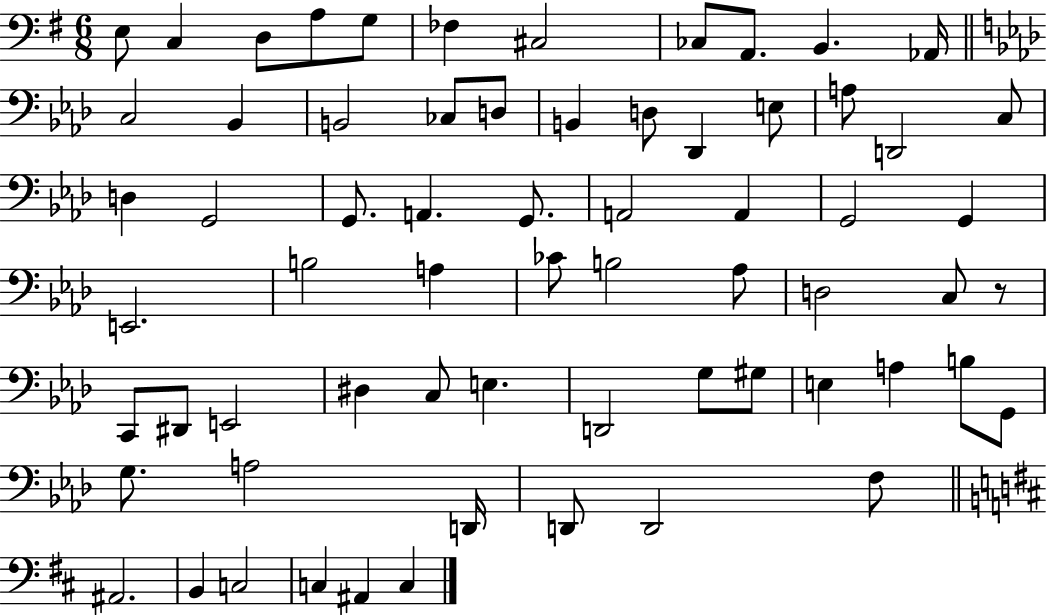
X:1
T:
M:6/8
L:1/8
K:G clef=bass
E, C,2 D, A, G, | _F,2 ^C,4 | _C, A,,3/2 B,,3 _A,,/2 ||
K:Ab clef=bass
C,4 B,,2 | =B,,4 _C, =D, | =B,,2 =D, _D,,2 =E, | =A, =D,,4 C, |
=D,2 G,,4 | G,,3/2 =A,,3 G,,3/2 | =A,,4 =A,,2 | G,,4 G,,2 |
=E,,6 | =B,4 =A,2 | _C =B,4 A, | =D,4 C, z |
C,, ^D,, =E,,4 | ^D,2 C, =E,3 | =D,,4 G, ^G, | =E,2 =A,2 =B, G,, |
G,3/2 =A,4 =D,,/2 | =D,, =D,,4 F, ||
K:D clef=bass
^A,,6 | B,,2 =C,4 | =C,2 ^A,,2 =C,2 |]